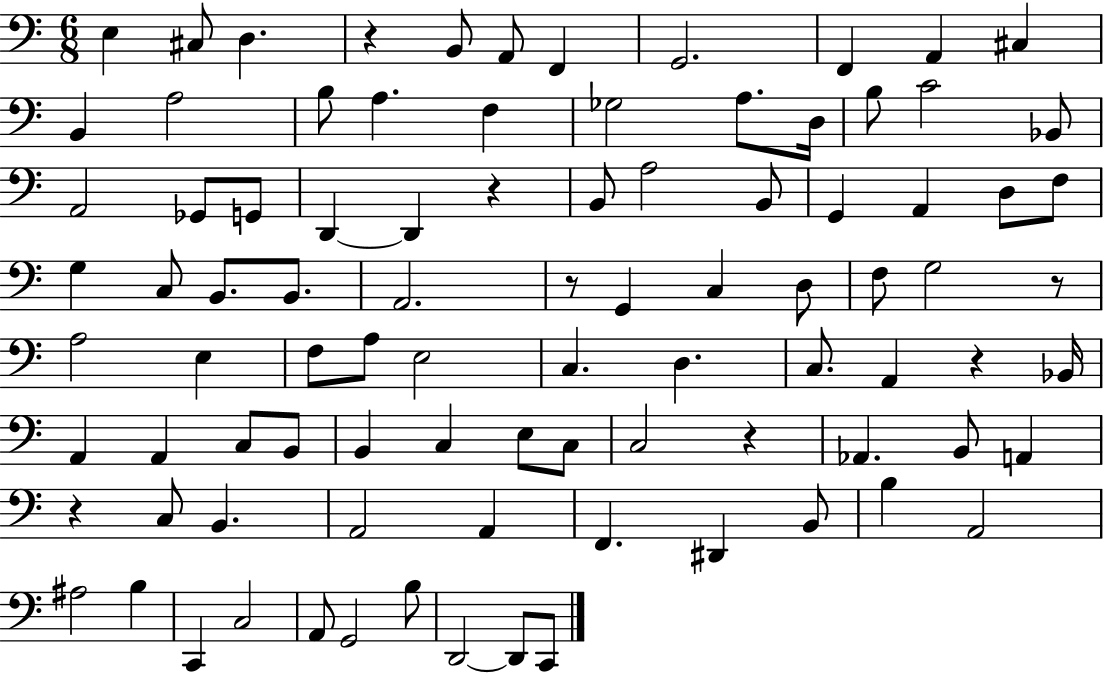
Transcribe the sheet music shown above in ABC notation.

X:1
T:
M:6/8
L:1/8
K:C clef=bass
E,2 ^C, D,3 | z2 B,, A,, F,,2 | G,,6 | F,,2 A,,2 ^C,2 |
B,,2 A,4 | B, A,3 F,2 | _G,4 A,3/2 D,/2 | B, C4 _B,, |
A,,4 _G,, =G,, | D,,2- D,,2 z2 | B,, A,4 B,, | G,,2 A,,2 D, F, |
G,2 C, B,,3/2 B,,3/2 | A,,6 | z G,,2 C,2 D, | F, G,4 z |
A,4 E,2 | F, A, E,4 | C,3 D,3 | C,3/2 A,,2 z2 _B,,/2 |
A,,2 A,,2 C, B,, | B,,2 C,2 E, C, | C,4 z2 | _A,,3 B,, =A,,2 |
z2 C, B,,3 | A,,4 A,,2 | F,,3 ^D,,2 B,, | B,2 A,,4 |
^A,4 B,2 | C,,2 C,4 | A,, G,,4 B, | D,,4- D,, C,, |]